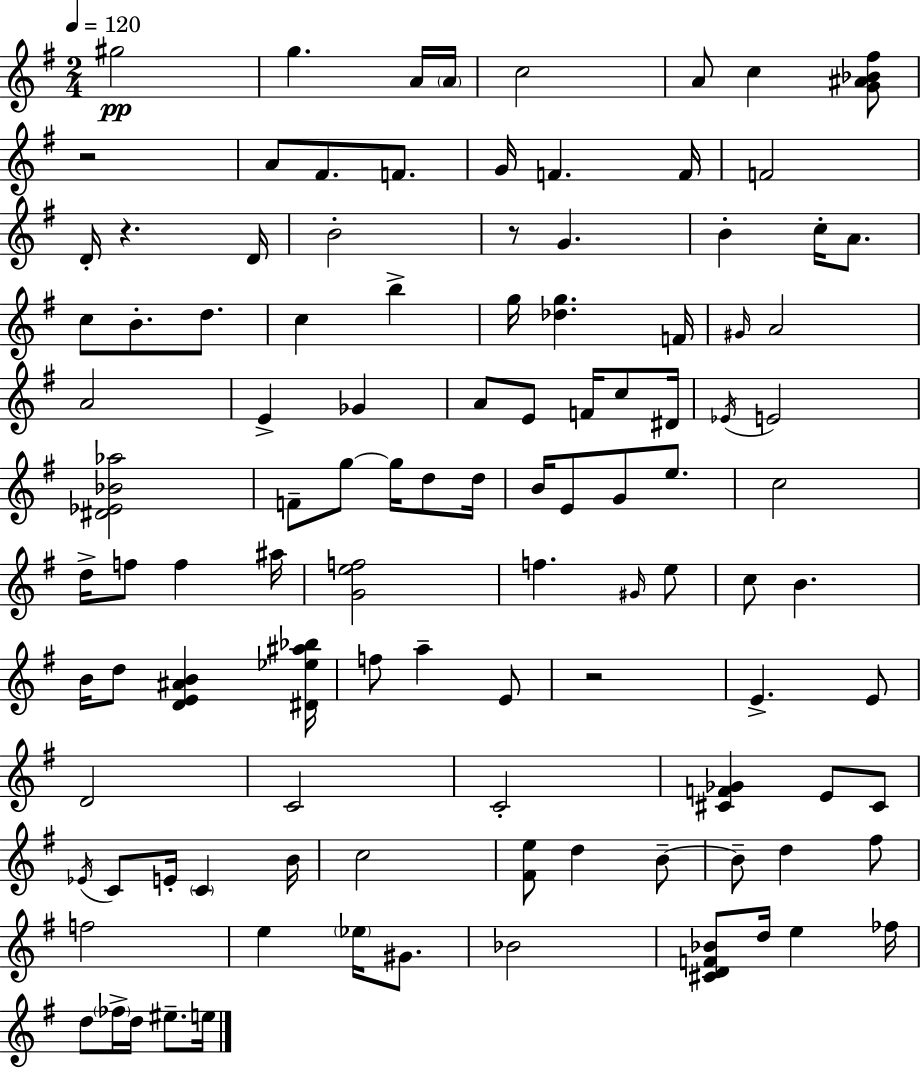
G#5/h G5/q. A4/s A4/s C5/h A4/e C5/q [G4,A#4,Bb4,F#5]/e R/h A4/e F#4/e. F4/e. G4/s F4/q. F4/s F4/h D4/s R/q. D4/s B4/h R/e G4/q. B4/q C5/s A4/e. C5/e B4/e. D5/e. C5/q B5/q G5/s [Db5,G5]/q. F4/s {G#4/s} A4/h A4/h E4/q Gb4/q A4/e E4/e F4/s C5/e D#4/s {Eb4/s} E4/h [D#4,Eb4,Bb4,Ab5]/h F4/e G5/e G5/s D5/e D5/s B4/s E4/e G4/e E5/e. C5/h D5/s F5/e F5/q A#5/s [G4,E5,F5]/h F5/q. {G#4/s} E5/e C5/e B4/q. B4/s D5/e [D4,E4,A#4,B4]/q [D#4,Eb5,A#5,Bb5]/s F5/e A5/q E4/e R/h E4/q. E4/e D4/h C4/h C4/h [C#4,F4,Gb4]/q E4/e C#4/e {Eb4/s} C4/e E4/s C4/q B4/s C5/h [F#4,E5]/e D5/q B4/e B4/e D5/q F#5/e F5/h E5/q Eb5/s G#4/e. Bb4/h [C#4,D4,F4,Bb4]/e D5/s E5/q Fb5/s D5/e Fb5/s D5/s E#5/e. E5/s